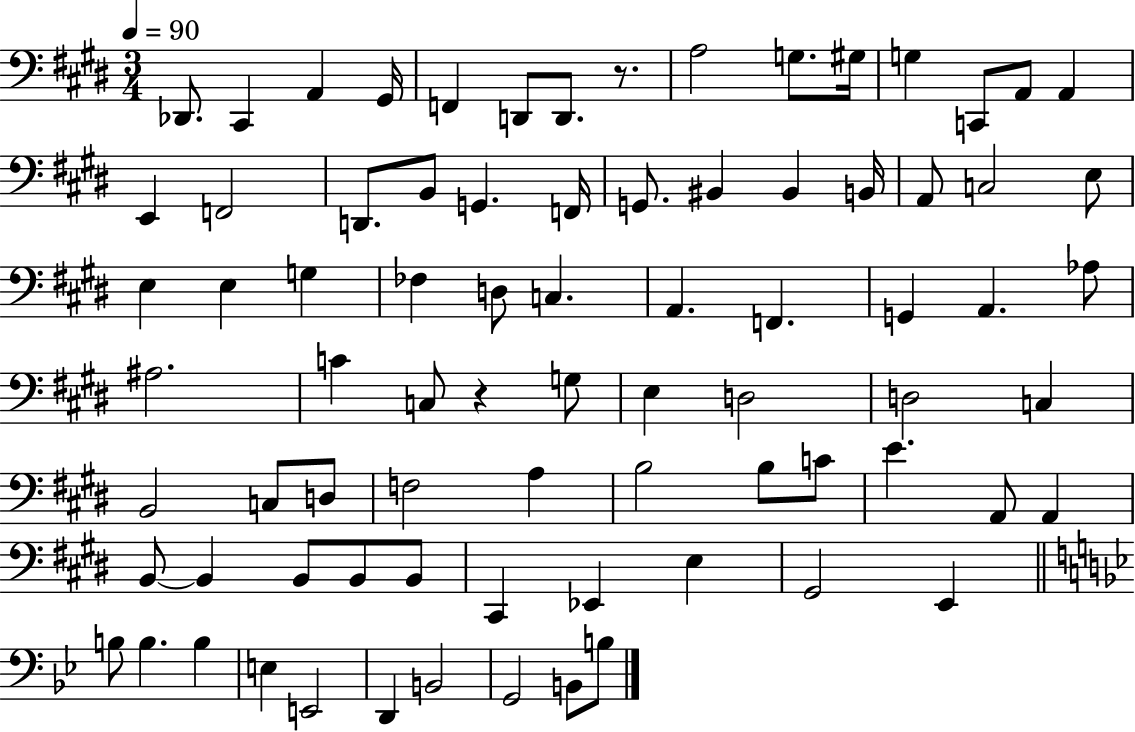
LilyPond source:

{
  \clef bass
  \numericTimeSignature
  \time 3/4
  \key e \major
  \tempo 4 = 90
  des,8. cis,4 a,4 gis,16 | f,4 d,8 d,8. r8. | a2 g8. gis16 | g4 c,8 a,8 a,4 | \break e,4 f,2 | d,8. b,8 g,4. f,16 | g,8. bis,4 bis,4 b,16 | a,8 c2 e8 | \break e4 e4 g4 | fes4 d8 c4. | a,4. f,4. | g,4 a,4. aes8 | \break ais2. | c'4 c8 r4 g8 | e4 d2 | d2 c4 | \break b,2 c8 d8 | f2 a4 | b2 b8 c'8 | e'4. a,8 a,4 | \break b,8~ b,4 b,8 b,8 b,8 | cis,4 ees,4 e4 | gis,2 e,4 | \bar "||" \break \key bes \major b8 b4. b4 | e4 e,2 | d,4 b,2 | g,2 b,8 b8 | \break \bar "|."
}